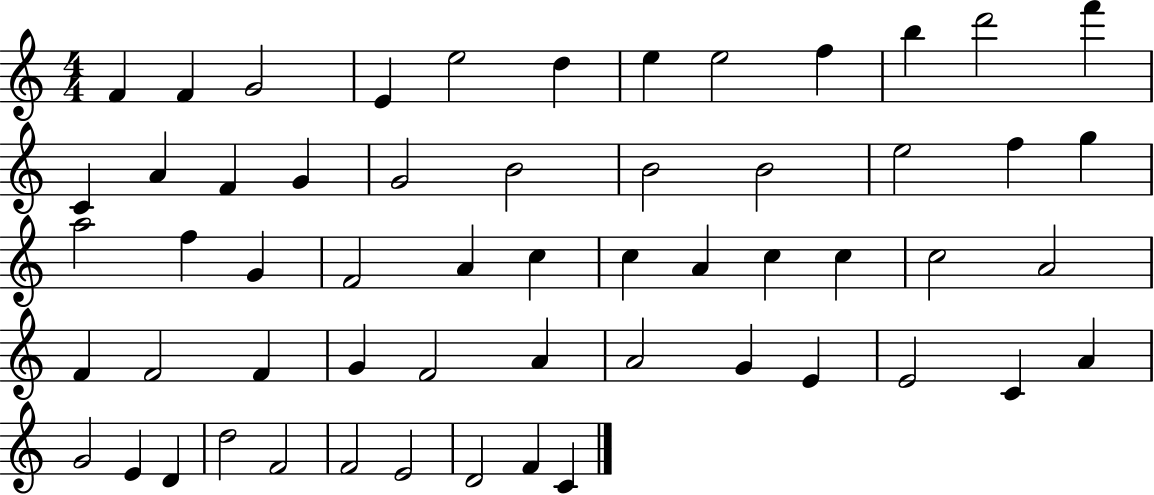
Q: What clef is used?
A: treble